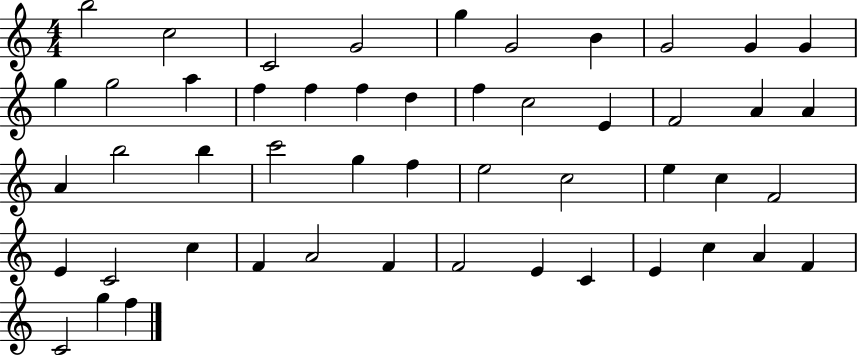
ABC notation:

X:1
T:
M:4/4
L:1/8
K:C
b4 c4 | C4 G4 | g2 G4 B2 | G4 G2 G2 |
g2 g4 a2 | f2 f2 f2 d2 | f2 c4 E2 | F4 A2 A2 |
A2 b4 b2 | c'4 g2 f2 | e4 c4 | e2 c2 F4 |
E2 C4 c2 | F2 A4 F2 | F4 E2 C2 | E2 c2 A2 F2 |
C4 g2 f2 |]